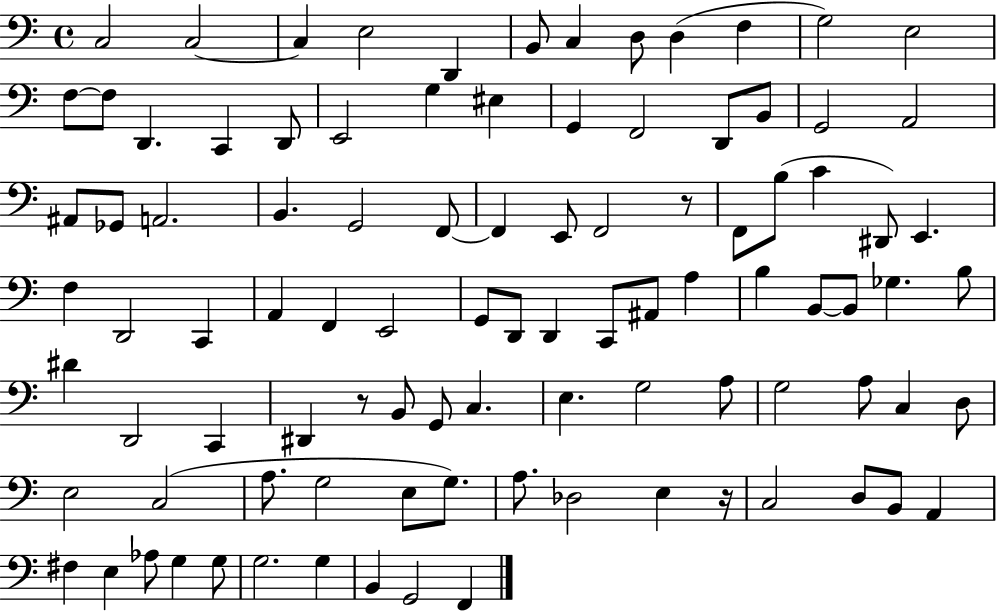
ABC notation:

X:1
T:
M:C
L:1/8
K:C clef=bass
C,4 C,4- | C,2 E,4 D,,2 | B,, C,2 D, (D,2 F,2 | G,4) E,4 |
F,- F, D,,3 C,,2 D,, | E,,4 G,2 ^E,2 | G,,2 F,,4 D,, B,, | G,,4 A,,4 |
^A,, _G,, =A,,6 | B,,3 G,,4 F,,- | F,,2 E,, F,,4 z | F,, (B, C2 ^D,,) E,,3 |
F,2 D,,4 C,,2 | A,,2 F,,2 E,,4 | G,, D,, D,,2 C,, ^A,, =A,2 | B,2 B,,- B,, _G,3 B, |
^D2 =D,,4 C,,2 | ^D,,2 z B,, G,, C,3 | E,3 G,4 A, | G,4 A, C,2 D, |
E,4 (C,4 | A,3/2 G,4 E, G,3/2) | A,3/2 _D,4 E,2 z/2 | C,4 D, B,, A,,2 |
^F,2 E,2 _A, G,2 G, | G,6 G,2 | B,,2 G,,4 F,,2 |]